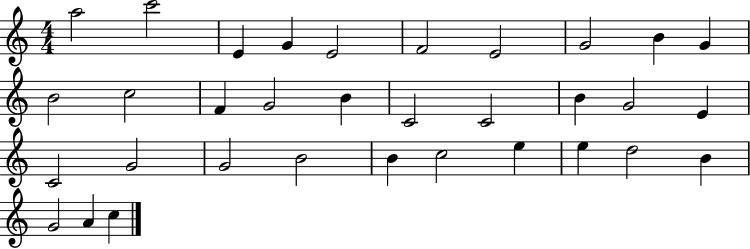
X:1
T:
M:4/4
L:1/8
K:C
a4 c'4 | E2 G2 E4 | F4 E4 | G4 B2 G2 |
B4 c4 | F2 G4 B2 | C4 C4 | B2 G4 E2 |
C4 G4 | G4 B4 | B2 c4 e2 | e2 d4 B2 |
G4 A2 c2 |]